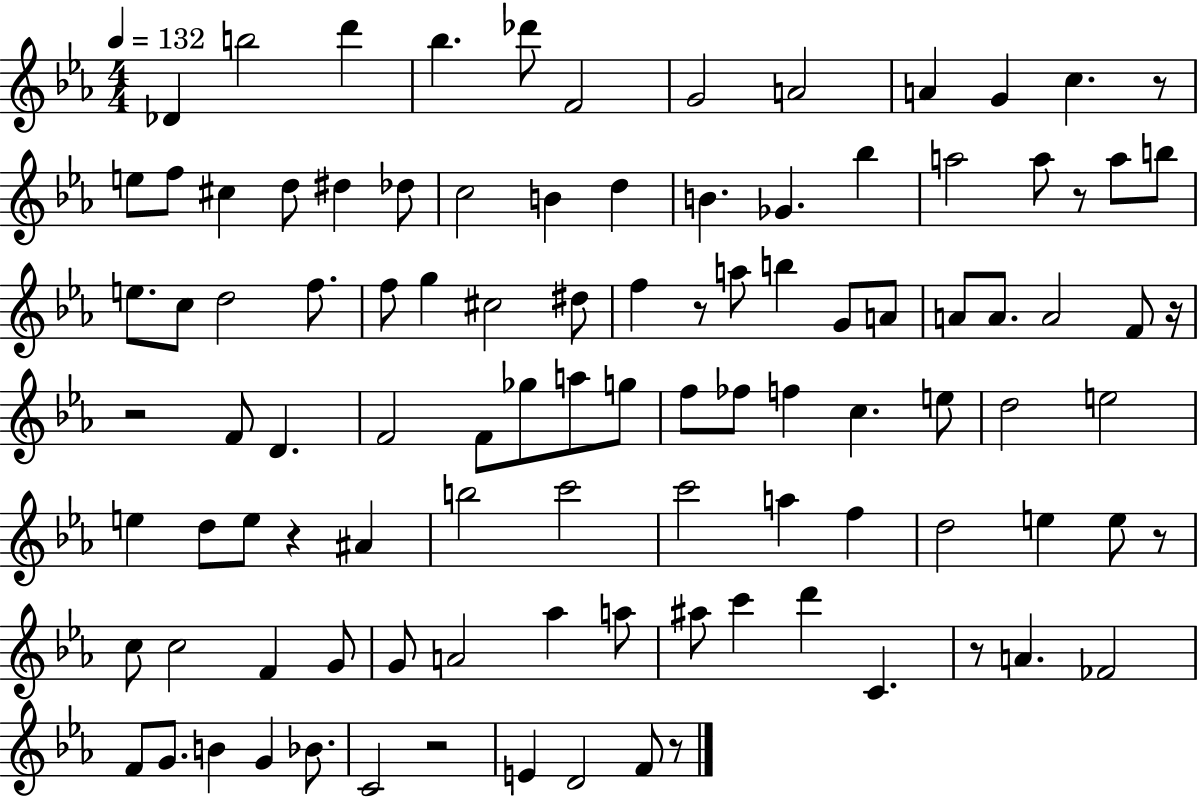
{
  \clef treble
  \numericTimeSignature
  \time 4/4
  \key ees \major
  \tempo 4 = 132
  des'4 b''2 d'''4 | bes''4. des'''8 f'2 | g'2 a'2 | a'4 g'4 c''4. r8 | \break e''8 f''8 cis''4 d''8 dis''4 des''8 | c''2 b'4 d''4 | b'4. ges'4. bes''4 | a''2 a''8 r8 a''8 b''8 | \break e''8. c''8 d''2 f''8. | f''8 g''4 cis''2 dis''8 | f''4 r8 a''8 b''4 g'8 a'8 | a'8 a'8. a'2 f'8 r16 | \break r2 f'8 d'4. | f'2 f'8 ges''8 a''8 g''8 | f''8 fes''8 f''4 c''4. e''8 | d''2 e''2 | \break e''4 d''8 e''8 r4 ais'4 | b''2 c'''2 | c'''2 a''4 f''4 | d''2 e''4 e''8 r8 | \break c''8 c''2 f'4 g'8 | g'8 a'2 aes''4 a''8 | ais''8 c'''4 d'''4 c'4. | r8 a'4. fes'2 | \break f'8 g'8. b'4 g'4 bes'8. | c'2 r2 | e'4 d'2 f'8 r8 | \bar "|."
}